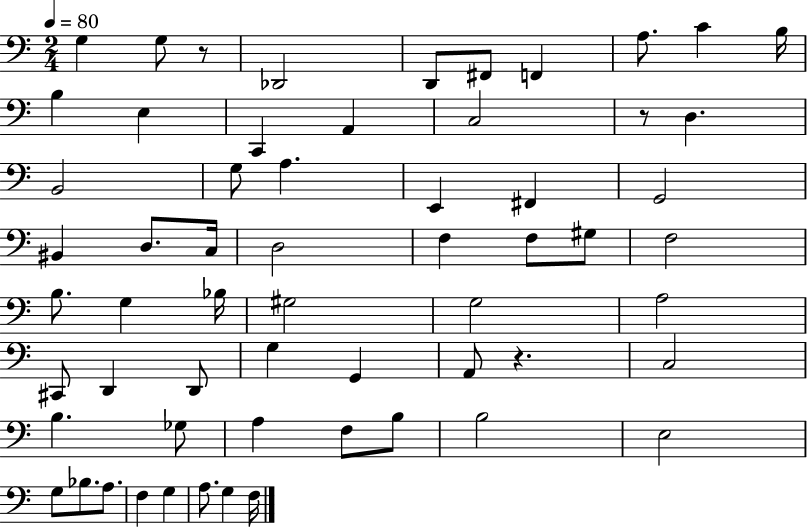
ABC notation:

X:1
T:
M:2/4
L:1/8
Q:1/4=80
K:C clef=bass
G,2 G, z | _D,,4 | D,, ^F,, =F,,2 | A,3/2 C2 B,/2 |
B,2 E,2 | C,,2 A,,2 | C,4 | z D,3 |
B,,4 | G, A,3 | E,,2 ^F,,2 | G,,4 |
^B,,2 D,3/2 C,/2 | D,4 | F,2 F, ^G, | F,4 |
B,3/2 G,2 _B,/2 | ^G,4 | G,4 | A,4 |
^C,, D,,2 D,, | G,2 G,,2 | A,, z3 | C,4 |
B,3 _G, | A,2 F, B, | B,4 | E,4 |
G, _B,3/2 A,3/2 | F,2 G,2 | A,3/2 G,2 F,/2 |]